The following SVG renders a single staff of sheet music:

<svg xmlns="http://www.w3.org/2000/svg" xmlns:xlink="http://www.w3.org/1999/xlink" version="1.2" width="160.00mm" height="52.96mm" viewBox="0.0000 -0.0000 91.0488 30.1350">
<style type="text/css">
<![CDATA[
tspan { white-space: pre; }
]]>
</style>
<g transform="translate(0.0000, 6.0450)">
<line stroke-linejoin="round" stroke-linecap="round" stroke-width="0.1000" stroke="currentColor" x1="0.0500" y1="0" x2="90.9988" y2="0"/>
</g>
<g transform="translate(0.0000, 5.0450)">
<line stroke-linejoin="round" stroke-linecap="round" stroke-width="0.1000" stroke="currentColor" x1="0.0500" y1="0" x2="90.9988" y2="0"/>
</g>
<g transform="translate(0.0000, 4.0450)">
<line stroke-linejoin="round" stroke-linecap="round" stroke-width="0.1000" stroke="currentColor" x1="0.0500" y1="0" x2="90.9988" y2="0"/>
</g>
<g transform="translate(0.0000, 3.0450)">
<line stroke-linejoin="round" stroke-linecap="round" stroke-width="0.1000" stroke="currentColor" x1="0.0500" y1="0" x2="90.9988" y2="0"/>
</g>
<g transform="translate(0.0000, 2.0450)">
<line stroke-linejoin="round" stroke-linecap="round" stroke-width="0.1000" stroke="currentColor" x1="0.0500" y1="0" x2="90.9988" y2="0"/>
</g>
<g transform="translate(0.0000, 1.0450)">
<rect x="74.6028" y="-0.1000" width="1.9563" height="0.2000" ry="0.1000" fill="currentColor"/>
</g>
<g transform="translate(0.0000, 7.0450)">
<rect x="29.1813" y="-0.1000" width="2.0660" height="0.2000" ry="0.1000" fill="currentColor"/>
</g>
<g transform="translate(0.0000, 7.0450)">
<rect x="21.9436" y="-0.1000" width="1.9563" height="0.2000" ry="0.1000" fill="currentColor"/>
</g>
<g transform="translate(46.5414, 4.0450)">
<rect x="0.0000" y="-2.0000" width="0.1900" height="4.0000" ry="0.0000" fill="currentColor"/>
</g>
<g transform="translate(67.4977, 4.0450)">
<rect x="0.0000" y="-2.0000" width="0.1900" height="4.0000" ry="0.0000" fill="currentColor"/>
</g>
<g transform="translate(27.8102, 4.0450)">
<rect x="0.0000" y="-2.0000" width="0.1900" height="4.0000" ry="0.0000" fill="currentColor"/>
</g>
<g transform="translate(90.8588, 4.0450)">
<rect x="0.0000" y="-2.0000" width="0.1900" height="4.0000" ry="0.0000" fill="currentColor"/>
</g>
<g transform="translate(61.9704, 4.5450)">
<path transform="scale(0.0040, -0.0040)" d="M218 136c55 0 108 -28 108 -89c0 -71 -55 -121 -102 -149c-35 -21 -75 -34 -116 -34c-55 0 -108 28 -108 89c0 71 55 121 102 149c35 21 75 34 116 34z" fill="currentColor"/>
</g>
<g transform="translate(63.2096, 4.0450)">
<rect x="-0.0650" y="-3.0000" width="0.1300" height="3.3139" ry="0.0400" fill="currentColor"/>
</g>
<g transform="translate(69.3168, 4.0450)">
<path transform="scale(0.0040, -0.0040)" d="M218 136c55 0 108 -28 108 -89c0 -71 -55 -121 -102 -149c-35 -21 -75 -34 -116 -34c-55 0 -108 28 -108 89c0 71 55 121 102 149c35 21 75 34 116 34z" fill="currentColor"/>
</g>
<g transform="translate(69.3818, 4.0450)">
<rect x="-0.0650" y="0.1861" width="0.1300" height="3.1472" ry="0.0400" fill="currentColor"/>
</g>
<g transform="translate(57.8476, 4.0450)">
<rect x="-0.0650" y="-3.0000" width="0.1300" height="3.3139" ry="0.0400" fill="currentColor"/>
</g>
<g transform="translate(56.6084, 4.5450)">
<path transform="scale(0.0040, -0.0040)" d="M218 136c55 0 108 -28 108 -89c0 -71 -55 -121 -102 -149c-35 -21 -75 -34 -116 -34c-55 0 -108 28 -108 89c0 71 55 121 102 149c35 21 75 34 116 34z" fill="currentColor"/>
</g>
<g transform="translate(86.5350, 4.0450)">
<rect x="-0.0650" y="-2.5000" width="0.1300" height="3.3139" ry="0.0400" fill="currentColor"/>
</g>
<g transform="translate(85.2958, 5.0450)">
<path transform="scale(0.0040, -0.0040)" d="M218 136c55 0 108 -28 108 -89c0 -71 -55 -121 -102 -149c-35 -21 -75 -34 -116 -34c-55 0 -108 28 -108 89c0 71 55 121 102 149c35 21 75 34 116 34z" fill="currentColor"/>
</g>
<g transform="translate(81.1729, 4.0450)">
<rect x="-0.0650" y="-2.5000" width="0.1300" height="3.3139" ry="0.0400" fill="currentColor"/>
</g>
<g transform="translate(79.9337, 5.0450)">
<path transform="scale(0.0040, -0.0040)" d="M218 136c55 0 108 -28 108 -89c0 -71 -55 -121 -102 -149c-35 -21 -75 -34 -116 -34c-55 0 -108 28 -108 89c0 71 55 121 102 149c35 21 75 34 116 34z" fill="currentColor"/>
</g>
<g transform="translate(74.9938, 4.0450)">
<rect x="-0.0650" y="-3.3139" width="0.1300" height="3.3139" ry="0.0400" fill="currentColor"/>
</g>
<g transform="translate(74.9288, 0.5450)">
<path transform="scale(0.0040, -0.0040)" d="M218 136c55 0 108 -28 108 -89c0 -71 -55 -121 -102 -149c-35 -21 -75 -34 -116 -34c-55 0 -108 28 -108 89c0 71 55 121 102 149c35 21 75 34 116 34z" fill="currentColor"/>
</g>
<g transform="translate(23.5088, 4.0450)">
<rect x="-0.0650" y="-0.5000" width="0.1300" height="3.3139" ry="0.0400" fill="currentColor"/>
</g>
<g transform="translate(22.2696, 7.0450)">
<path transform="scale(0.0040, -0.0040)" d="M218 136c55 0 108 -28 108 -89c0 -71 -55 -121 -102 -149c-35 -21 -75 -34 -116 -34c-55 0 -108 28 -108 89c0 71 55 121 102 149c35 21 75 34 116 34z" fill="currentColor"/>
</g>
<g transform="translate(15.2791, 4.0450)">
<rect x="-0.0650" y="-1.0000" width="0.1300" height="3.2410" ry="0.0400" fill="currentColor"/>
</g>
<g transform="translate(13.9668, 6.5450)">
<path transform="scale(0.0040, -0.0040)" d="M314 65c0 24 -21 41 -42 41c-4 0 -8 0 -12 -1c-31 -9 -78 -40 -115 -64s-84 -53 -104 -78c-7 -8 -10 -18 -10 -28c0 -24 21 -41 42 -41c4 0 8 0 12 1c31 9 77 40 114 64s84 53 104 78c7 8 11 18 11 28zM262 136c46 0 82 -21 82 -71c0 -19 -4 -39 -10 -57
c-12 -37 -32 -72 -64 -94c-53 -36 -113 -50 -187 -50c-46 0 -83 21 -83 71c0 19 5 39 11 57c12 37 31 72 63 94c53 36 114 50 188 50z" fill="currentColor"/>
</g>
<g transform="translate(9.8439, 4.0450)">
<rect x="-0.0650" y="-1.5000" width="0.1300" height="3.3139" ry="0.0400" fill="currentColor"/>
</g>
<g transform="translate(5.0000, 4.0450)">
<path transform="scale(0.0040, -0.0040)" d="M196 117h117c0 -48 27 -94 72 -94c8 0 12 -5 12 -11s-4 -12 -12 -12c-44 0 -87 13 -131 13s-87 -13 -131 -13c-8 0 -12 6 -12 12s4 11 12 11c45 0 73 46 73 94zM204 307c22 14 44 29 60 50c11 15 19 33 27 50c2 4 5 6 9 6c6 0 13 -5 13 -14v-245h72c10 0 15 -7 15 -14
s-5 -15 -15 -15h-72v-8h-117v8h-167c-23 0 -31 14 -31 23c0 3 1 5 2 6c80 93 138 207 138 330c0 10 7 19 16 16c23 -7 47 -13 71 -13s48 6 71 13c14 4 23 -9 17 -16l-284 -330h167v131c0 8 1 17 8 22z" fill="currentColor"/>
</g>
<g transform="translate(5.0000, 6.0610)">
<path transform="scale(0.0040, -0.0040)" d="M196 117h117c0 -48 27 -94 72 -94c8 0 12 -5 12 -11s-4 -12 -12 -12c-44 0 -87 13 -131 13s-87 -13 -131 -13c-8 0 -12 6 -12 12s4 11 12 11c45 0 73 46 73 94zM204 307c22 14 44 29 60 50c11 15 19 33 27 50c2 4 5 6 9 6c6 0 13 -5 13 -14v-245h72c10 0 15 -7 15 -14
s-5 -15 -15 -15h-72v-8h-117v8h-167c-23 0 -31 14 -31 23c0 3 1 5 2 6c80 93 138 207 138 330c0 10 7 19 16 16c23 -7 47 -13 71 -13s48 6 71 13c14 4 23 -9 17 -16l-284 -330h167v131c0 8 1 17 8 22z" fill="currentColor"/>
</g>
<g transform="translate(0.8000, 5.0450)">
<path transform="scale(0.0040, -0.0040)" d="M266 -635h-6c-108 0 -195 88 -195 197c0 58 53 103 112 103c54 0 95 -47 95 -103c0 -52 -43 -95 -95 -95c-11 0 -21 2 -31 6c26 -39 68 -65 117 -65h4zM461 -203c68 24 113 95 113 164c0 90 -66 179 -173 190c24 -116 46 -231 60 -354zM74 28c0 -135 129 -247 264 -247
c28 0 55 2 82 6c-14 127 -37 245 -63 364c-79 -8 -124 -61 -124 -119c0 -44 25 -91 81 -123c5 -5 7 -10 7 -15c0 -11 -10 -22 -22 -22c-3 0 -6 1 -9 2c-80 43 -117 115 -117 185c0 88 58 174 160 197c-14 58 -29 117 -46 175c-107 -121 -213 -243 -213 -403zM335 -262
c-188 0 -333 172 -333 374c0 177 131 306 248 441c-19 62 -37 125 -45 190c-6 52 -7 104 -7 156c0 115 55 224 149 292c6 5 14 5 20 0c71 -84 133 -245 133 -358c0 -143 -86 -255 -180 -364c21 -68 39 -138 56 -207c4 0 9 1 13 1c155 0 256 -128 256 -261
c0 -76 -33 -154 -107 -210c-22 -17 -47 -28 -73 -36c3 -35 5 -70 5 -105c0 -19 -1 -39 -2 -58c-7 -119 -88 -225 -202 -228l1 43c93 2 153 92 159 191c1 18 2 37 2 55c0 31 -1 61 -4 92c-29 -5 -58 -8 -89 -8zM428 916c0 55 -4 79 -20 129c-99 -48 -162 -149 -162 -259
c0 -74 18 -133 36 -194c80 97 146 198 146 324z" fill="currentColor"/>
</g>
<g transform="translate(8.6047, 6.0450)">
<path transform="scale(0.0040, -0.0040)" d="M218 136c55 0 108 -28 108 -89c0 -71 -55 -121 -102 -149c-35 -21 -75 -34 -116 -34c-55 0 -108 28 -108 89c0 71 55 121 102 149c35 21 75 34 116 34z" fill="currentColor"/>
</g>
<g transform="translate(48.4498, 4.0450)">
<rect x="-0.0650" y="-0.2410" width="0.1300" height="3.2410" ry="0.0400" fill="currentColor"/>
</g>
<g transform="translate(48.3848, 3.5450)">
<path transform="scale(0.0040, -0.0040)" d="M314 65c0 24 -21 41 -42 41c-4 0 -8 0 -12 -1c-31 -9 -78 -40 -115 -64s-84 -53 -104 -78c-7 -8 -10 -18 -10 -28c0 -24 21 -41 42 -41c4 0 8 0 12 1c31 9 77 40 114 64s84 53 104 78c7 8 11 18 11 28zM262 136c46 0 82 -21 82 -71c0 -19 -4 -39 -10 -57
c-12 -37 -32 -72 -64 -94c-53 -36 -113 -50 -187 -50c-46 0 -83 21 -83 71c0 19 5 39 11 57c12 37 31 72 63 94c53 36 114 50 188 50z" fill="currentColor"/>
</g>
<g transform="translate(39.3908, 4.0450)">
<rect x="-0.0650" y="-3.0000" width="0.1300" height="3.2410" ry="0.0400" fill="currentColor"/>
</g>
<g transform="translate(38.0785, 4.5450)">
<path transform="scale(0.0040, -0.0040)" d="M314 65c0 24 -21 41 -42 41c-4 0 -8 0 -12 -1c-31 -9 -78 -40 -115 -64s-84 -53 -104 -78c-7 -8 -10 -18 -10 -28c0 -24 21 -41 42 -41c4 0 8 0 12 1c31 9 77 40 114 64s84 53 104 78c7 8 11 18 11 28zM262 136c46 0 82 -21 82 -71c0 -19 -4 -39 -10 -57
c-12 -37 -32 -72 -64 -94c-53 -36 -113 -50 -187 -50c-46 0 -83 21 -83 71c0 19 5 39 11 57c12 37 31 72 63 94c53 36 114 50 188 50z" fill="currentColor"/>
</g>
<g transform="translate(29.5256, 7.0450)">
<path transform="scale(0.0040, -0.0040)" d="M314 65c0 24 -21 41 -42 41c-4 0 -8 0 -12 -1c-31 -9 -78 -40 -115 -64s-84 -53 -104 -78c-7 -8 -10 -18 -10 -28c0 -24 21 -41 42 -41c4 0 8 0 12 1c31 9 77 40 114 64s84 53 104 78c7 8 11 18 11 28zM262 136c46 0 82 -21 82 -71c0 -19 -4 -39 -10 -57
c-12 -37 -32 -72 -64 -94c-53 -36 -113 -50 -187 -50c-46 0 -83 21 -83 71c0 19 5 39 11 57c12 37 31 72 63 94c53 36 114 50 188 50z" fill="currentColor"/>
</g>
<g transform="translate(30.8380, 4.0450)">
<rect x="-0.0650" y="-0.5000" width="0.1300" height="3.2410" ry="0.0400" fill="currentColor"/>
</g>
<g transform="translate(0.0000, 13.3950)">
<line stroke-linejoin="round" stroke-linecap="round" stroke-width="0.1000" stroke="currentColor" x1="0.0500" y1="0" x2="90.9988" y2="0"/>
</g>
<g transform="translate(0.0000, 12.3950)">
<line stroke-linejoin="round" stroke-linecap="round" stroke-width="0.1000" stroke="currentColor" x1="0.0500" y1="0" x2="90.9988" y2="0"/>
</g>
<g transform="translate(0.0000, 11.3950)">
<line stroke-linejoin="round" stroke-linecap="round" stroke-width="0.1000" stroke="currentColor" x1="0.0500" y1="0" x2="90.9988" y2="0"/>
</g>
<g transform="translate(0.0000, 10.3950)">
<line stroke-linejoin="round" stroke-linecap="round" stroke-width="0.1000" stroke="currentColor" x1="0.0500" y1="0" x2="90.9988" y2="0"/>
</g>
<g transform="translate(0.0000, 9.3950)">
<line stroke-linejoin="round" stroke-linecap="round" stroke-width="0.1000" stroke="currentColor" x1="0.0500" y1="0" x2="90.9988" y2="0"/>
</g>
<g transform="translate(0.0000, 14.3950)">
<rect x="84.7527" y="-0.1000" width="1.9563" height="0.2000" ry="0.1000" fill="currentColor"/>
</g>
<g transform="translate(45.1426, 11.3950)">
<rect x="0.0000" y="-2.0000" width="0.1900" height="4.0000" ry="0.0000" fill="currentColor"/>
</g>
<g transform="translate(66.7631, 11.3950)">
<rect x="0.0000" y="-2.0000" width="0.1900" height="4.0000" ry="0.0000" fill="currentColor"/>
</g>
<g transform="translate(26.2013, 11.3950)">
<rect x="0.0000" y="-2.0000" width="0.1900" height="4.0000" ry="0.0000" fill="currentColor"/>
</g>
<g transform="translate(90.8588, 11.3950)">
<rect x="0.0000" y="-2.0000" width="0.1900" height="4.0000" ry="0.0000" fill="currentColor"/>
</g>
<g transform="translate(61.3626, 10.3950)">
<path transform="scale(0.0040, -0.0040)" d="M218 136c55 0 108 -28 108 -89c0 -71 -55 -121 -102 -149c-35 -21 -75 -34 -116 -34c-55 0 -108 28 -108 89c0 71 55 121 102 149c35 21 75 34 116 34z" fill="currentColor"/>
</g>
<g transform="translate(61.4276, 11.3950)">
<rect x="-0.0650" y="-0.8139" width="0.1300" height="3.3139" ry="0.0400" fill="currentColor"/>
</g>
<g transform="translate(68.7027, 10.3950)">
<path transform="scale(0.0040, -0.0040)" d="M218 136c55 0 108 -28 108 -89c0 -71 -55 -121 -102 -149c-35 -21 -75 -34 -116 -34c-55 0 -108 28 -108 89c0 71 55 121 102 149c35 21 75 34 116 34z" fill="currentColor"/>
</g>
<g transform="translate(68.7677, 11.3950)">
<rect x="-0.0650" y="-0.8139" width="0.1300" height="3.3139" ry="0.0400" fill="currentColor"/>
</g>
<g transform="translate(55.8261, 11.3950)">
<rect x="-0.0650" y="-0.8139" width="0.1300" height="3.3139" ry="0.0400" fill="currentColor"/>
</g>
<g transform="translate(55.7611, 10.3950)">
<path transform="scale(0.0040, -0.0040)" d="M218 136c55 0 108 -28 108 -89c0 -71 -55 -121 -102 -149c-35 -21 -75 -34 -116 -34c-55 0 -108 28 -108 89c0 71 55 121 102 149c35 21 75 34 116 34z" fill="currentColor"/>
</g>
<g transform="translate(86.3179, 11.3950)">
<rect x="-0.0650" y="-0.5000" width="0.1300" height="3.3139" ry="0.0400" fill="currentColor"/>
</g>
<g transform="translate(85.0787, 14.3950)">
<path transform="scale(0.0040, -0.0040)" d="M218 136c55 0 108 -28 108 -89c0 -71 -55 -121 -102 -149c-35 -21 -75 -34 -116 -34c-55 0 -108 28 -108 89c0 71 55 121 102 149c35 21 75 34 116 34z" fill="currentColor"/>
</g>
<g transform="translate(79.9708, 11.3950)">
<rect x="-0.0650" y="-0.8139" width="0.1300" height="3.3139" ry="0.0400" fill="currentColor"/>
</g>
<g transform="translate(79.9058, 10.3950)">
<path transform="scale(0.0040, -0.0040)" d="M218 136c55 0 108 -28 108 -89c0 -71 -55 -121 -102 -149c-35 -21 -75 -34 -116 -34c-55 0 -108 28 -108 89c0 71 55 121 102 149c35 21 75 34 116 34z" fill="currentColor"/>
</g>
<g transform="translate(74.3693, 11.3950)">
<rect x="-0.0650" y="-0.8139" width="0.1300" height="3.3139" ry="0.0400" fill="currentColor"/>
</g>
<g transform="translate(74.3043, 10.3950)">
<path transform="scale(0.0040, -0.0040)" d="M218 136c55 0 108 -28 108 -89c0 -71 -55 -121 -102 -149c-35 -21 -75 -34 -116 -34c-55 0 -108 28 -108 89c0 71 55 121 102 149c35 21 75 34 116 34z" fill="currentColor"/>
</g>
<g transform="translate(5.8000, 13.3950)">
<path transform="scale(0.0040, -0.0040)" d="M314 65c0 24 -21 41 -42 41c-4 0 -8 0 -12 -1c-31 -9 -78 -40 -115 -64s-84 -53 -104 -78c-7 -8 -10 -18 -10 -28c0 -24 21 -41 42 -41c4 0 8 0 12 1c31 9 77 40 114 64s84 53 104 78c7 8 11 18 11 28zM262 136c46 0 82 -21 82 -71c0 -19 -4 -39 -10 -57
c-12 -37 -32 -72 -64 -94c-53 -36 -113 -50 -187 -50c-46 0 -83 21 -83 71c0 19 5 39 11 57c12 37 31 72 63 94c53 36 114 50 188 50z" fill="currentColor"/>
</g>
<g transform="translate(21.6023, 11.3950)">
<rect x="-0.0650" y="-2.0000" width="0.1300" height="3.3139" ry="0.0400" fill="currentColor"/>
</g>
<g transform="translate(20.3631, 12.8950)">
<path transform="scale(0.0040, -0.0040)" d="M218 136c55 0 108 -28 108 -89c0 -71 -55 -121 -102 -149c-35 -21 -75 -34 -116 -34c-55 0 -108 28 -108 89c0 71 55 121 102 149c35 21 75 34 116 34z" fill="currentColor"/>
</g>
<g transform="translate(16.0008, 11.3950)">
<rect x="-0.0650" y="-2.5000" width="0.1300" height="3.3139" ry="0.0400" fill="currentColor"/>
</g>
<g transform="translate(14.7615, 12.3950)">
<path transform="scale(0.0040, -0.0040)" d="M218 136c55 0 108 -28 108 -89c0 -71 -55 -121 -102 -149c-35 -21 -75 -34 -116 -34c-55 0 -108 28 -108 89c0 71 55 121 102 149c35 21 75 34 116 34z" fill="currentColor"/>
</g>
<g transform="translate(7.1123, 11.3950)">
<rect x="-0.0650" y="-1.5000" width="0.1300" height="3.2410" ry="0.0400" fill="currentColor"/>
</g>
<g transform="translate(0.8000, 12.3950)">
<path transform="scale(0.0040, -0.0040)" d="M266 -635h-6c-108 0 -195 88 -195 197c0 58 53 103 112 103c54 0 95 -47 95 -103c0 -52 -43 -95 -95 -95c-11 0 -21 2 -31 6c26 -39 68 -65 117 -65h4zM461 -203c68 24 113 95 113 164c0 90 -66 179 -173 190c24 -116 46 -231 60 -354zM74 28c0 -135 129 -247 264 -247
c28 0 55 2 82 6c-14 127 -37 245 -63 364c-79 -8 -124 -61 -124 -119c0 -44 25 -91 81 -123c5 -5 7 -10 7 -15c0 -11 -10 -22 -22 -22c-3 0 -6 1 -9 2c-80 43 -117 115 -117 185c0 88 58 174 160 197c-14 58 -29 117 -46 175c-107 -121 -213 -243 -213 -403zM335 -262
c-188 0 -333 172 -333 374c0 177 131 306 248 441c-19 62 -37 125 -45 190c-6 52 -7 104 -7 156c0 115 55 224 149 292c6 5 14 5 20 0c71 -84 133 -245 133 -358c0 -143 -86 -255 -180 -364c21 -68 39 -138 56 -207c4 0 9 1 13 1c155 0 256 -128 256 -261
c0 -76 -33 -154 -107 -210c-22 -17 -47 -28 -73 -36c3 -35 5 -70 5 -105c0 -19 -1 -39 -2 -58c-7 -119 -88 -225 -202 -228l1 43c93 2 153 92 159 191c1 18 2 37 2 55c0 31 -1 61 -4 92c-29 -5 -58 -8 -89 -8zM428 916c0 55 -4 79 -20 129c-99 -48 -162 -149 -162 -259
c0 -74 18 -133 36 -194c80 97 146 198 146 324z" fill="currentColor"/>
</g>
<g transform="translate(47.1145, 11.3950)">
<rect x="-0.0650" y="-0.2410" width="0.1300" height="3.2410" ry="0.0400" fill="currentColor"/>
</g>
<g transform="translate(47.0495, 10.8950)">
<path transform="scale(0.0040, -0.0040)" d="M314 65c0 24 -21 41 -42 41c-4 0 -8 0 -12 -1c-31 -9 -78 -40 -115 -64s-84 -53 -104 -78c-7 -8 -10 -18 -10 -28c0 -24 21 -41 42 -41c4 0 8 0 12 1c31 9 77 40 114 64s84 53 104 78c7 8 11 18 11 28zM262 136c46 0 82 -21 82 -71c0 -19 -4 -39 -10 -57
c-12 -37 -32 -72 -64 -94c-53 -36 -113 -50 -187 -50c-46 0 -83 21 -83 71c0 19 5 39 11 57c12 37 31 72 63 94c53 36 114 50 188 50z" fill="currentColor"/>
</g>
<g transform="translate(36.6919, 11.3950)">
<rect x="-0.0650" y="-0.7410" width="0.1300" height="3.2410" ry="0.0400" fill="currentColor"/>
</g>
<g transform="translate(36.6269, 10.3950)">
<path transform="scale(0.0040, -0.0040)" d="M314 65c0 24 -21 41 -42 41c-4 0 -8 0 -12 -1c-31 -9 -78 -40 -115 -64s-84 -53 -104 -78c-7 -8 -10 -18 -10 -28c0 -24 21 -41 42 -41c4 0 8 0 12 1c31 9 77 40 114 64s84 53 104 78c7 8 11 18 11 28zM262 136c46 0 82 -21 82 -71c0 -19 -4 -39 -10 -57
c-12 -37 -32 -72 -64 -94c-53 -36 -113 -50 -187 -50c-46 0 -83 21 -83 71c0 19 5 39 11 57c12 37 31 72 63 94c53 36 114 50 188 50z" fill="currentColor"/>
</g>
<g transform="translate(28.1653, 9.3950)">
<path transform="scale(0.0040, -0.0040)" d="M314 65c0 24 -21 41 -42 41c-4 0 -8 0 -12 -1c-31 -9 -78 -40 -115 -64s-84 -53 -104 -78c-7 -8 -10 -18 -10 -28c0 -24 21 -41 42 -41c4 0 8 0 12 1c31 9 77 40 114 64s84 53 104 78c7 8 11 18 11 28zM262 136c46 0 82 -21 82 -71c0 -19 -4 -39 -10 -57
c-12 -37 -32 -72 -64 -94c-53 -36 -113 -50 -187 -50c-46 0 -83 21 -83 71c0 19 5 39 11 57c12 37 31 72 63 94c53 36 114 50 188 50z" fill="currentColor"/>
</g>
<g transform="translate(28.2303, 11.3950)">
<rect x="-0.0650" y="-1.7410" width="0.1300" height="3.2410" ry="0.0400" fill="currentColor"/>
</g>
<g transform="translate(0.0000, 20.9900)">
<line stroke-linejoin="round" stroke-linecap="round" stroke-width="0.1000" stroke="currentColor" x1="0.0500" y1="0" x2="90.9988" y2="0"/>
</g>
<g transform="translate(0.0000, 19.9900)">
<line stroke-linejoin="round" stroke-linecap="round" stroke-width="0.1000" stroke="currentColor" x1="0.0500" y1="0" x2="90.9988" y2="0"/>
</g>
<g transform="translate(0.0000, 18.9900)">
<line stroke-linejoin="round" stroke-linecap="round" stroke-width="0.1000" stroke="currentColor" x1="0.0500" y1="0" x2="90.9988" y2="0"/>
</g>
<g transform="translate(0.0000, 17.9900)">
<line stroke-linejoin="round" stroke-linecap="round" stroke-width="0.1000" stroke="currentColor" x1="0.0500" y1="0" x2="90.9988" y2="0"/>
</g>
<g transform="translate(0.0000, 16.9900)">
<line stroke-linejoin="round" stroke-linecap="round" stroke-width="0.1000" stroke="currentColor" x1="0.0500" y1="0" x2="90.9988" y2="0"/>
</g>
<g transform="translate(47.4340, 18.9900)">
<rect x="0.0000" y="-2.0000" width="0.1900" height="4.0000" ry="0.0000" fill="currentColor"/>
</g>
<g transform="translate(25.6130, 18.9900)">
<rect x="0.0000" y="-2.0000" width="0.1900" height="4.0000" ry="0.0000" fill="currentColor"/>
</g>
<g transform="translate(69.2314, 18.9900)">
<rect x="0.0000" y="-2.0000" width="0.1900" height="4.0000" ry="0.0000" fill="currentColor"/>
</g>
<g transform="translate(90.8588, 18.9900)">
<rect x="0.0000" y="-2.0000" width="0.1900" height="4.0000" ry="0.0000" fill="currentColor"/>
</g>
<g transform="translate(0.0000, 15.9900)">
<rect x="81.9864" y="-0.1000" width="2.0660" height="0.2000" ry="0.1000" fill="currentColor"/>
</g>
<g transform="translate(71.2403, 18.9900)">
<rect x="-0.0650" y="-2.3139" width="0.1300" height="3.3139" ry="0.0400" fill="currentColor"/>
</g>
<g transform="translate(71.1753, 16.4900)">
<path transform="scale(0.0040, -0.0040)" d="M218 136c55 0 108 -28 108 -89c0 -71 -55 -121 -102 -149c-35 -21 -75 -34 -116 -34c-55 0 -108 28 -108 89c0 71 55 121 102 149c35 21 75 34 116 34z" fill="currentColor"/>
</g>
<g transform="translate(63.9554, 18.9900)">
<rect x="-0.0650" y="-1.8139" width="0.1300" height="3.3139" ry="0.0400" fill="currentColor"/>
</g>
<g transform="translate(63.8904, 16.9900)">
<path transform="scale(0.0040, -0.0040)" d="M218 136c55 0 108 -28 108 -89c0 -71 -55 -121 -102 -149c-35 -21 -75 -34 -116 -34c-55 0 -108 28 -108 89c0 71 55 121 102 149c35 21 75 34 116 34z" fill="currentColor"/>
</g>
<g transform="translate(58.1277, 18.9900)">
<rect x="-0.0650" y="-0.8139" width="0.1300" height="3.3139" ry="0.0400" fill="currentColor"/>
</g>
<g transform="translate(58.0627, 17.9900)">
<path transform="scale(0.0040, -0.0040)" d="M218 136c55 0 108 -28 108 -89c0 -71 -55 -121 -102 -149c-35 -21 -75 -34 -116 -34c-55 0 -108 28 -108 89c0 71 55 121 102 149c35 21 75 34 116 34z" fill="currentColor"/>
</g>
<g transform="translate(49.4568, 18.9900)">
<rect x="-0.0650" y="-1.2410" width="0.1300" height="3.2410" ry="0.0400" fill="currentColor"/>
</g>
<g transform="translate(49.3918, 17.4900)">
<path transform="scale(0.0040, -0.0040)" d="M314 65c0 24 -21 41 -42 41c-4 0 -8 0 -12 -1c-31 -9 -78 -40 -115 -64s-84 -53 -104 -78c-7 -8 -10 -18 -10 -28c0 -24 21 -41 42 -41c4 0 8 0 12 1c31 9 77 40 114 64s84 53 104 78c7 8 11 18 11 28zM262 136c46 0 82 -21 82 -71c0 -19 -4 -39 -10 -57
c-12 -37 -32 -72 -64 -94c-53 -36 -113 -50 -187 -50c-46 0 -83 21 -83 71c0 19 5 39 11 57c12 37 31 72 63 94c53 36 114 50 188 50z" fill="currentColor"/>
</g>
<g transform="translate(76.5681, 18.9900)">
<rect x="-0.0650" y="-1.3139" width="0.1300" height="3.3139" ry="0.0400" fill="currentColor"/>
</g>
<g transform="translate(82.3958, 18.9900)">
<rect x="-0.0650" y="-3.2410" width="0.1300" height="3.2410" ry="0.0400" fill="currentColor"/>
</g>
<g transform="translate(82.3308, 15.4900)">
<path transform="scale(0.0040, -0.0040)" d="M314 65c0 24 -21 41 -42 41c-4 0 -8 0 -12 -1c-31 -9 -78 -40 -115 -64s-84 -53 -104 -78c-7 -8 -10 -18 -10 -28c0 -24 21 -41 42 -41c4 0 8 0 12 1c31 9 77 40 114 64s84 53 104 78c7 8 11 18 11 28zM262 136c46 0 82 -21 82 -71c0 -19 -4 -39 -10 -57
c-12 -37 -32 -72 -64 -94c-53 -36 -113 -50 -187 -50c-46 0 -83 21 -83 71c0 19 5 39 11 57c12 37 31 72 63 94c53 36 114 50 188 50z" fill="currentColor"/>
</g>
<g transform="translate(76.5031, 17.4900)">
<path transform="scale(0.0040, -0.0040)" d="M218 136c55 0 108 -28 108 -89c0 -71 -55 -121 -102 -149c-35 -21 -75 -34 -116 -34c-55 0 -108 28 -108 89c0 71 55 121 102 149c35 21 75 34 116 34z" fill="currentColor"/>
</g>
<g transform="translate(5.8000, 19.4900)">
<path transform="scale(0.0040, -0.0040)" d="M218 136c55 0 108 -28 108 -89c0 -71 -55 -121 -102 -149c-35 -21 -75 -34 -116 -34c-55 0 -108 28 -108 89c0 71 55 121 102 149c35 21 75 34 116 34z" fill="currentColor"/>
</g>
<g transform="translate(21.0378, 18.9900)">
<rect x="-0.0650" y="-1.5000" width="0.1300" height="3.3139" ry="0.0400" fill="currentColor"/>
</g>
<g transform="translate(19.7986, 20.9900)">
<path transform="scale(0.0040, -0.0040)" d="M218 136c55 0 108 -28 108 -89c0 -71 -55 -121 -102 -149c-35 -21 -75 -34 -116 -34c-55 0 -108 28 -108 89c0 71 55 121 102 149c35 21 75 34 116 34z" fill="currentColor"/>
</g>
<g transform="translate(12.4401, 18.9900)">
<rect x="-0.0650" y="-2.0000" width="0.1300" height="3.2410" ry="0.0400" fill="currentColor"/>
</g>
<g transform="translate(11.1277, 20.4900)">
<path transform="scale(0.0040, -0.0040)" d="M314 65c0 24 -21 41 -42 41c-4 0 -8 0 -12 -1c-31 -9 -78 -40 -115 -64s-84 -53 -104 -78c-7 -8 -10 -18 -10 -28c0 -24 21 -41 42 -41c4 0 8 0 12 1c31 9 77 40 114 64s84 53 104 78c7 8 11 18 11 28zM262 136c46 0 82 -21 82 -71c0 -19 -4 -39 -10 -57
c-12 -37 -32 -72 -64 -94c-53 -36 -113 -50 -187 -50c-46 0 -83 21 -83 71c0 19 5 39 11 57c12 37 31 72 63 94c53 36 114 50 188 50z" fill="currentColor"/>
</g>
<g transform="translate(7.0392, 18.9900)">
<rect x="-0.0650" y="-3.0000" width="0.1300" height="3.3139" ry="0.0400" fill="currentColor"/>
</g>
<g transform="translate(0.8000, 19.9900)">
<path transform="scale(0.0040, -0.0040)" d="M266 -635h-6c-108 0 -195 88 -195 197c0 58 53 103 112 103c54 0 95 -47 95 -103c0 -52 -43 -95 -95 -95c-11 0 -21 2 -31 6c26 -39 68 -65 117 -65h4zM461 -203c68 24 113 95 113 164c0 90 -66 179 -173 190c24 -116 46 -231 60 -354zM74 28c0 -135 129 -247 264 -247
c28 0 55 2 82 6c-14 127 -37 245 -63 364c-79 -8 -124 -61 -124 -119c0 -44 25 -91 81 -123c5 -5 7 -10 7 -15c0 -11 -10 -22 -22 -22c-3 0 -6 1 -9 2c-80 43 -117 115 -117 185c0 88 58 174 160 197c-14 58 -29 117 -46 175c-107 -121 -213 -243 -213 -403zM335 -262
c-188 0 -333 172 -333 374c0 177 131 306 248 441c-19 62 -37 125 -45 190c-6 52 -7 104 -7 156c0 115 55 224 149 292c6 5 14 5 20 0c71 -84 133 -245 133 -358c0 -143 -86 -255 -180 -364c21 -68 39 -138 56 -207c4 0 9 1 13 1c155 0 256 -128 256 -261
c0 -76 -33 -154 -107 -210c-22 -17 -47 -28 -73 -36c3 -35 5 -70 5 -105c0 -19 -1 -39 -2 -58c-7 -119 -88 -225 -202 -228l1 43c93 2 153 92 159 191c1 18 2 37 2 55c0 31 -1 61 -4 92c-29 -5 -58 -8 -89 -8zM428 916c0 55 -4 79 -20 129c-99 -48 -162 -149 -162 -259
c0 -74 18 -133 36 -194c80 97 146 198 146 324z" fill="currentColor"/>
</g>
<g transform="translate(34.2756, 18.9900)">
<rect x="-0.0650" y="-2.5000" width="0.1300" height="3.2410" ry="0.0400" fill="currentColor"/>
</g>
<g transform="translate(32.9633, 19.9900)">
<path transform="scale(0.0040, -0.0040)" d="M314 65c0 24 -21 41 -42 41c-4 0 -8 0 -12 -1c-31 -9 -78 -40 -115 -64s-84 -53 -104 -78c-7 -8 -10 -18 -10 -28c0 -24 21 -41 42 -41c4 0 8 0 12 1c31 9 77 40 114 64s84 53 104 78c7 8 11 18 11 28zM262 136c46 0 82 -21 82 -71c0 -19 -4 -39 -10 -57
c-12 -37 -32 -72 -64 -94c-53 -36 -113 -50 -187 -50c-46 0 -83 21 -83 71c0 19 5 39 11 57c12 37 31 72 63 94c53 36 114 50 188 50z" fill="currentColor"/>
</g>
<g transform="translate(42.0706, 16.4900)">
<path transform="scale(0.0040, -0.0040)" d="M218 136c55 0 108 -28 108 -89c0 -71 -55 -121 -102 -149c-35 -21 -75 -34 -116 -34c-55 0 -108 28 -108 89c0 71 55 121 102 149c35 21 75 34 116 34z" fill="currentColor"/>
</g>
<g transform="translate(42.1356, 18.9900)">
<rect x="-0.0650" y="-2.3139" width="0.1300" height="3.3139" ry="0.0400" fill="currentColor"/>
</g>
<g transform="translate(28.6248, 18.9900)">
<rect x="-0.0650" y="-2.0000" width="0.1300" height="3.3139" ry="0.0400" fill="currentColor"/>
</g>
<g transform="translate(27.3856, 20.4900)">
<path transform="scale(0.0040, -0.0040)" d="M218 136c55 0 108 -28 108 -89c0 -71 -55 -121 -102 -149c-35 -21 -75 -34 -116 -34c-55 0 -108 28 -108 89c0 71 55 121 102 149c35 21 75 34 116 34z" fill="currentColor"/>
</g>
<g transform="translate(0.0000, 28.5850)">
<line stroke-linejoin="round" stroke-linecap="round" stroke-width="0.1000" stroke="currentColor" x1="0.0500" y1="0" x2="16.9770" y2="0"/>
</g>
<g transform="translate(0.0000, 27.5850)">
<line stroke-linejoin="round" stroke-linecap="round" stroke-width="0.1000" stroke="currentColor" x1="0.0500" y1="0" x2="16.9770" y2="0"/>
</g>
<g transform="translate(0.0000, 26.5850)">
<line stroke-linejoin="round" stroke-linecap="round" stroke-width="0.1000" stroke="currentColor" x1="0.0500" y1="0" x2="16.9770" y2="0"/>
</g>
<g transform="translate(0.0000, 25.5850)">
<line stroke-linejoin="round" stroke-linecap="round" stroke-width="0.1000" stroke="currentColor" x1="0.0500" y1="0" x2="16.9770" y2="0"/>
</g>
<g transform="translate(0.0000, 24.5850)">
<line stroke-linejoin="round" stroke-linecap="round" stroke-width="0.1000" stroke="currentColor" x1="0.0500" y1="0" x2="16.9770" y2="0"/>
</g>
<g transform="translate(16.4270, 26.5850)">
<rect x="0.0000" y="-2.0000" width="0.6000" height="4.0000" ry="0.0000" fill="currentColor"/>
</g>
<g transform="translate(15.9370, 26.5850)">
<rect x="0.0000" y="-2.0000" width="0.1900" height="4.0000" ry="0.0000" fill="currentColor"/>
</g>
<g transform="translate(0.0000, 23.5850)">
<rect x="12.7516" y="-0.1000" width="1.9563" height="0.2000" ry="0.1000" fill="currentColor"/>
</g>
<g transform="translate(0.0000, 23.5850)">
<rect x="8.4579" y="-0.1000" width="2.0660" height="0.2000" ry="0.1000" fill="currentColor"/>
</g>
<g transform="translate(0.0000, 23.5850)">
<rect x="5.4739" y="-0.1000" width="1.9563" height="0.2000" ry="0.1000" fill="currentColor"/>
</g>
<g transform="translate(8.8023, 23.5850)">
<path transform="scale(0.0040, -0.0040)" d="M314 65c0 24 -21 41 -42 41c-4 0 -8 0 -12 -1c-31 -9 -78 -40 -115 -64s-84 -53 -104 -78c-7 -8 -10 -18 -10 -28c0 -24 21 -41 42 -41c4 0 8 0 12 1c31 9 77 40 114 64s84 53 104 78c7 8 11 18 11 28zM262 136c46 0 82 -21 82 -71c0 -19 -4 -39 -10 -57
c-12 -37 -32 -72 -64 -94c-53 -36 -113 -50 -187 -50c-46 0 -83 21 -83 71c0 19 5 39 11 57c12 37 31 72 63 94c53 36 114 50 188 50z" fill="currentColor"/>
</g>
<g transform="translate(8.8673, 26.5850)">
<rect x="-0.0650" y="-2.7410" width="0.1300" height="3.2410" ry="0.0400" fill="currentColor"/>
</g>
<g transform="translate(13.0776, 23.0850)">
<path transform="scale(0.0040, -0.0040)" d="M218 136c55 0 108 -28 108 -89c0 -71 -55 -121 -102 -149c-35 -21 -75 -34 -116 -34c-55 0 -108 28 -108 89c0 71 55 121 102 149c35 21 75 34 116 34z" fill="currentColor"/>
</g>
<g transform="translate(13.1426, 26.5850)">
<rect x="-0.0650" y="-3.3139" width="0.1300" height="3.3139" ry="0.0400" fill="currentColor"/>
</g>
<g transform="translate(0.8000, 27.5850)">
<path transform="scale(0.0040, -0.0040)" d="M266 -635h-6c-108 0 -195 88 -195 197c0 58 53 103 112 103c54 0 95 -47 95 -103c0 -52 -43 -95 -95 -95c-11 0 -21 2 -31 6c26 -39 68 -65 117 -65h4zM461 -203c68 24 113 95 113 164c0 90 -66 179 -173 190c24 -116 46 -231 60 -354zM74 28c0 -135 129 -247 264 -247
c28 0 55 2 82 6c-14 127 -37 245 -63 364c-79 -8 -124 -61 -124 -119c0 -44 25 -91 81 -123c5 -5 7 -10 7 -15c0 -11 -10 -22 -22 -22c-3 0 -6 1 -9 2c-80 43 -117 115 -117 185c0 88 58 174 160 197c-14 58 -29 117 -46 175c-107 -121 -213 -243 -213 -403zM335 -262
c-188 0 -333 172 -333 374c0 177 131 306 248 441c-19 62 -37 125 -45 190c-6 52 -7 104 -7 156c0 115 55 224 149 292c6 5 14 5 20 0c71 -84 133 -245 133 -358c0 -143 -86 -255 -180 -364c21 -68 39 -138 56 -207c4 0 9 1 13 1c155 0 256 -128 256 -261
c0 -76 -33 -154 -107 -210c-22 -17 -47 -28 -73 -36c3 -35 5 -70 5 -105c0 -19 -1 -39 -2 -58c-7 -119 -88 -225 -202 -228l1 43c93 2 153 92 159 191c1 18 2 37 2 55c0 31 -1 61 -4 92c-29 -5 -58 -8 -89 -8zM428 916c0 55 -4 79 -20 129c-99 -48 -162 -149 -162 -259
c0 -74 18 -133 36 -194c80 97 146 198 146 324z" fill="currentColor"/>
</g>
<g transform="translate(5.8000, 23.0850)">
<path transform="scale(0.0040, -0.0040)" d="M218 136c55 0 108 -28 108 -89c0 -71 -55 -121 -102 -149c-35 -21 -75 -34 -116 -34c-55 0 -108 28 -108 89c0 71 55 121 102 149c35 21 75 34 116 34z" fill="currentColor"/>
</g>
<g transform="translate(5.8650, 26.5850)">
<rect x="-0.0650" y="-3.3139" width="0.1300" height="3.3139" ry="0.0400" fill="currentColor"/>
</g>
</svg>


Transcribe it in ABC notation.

X:1
T:
M:4/4
L:1/8
K:C
E2 D4 C2 | C4 A4 | c4 A2 A2 | B2 b2 G2 G2 |
E4 G2 F2 | f4 d4 | c4 d2 d2 | d2 d2 d2 C2 |
A2 F4 E2 | F2 G4 g2 | e4 d2 f2 | g2 e2 b4 |
b2 a4 b2 |]